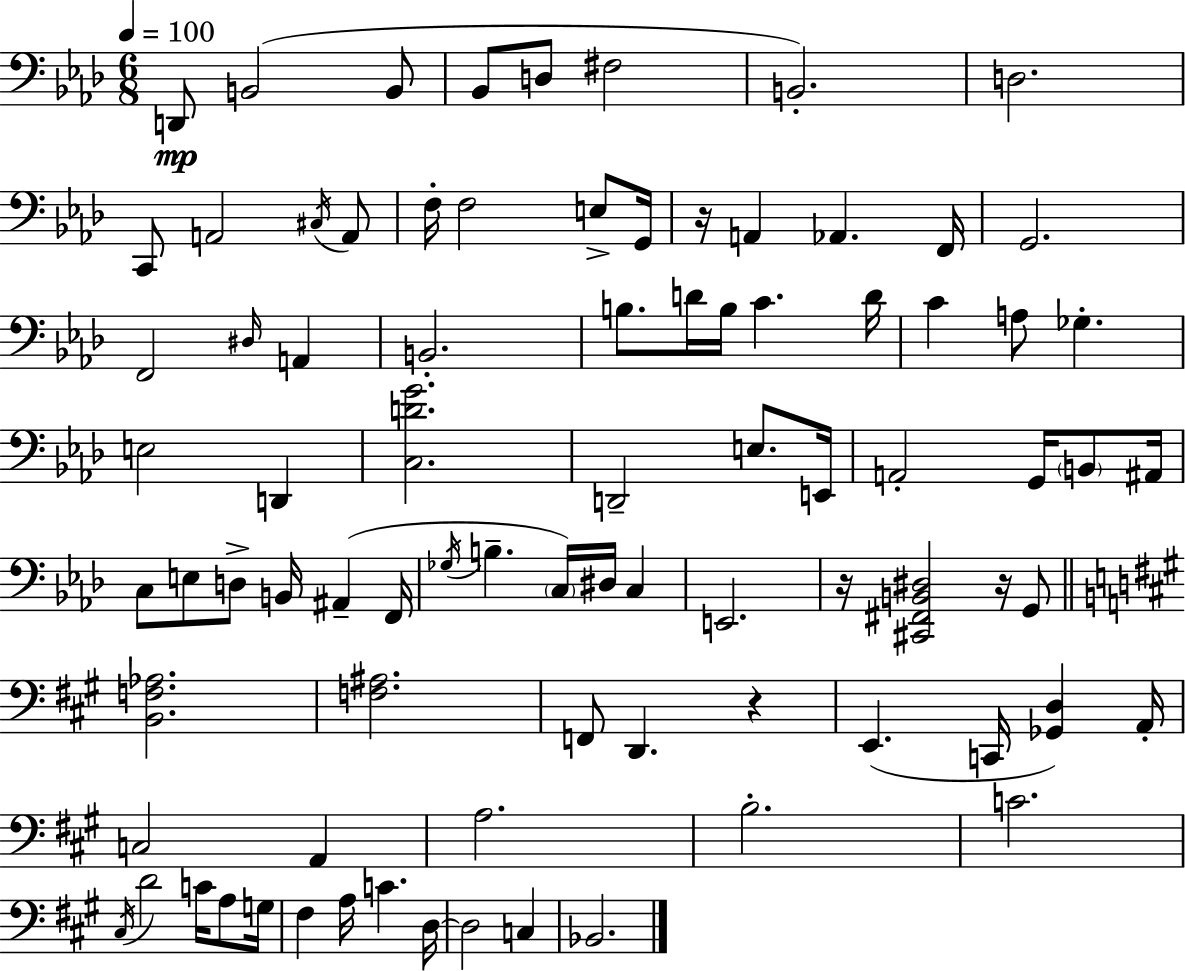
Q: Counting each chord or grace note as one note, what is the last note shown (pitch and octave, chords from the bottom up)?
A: Bb2